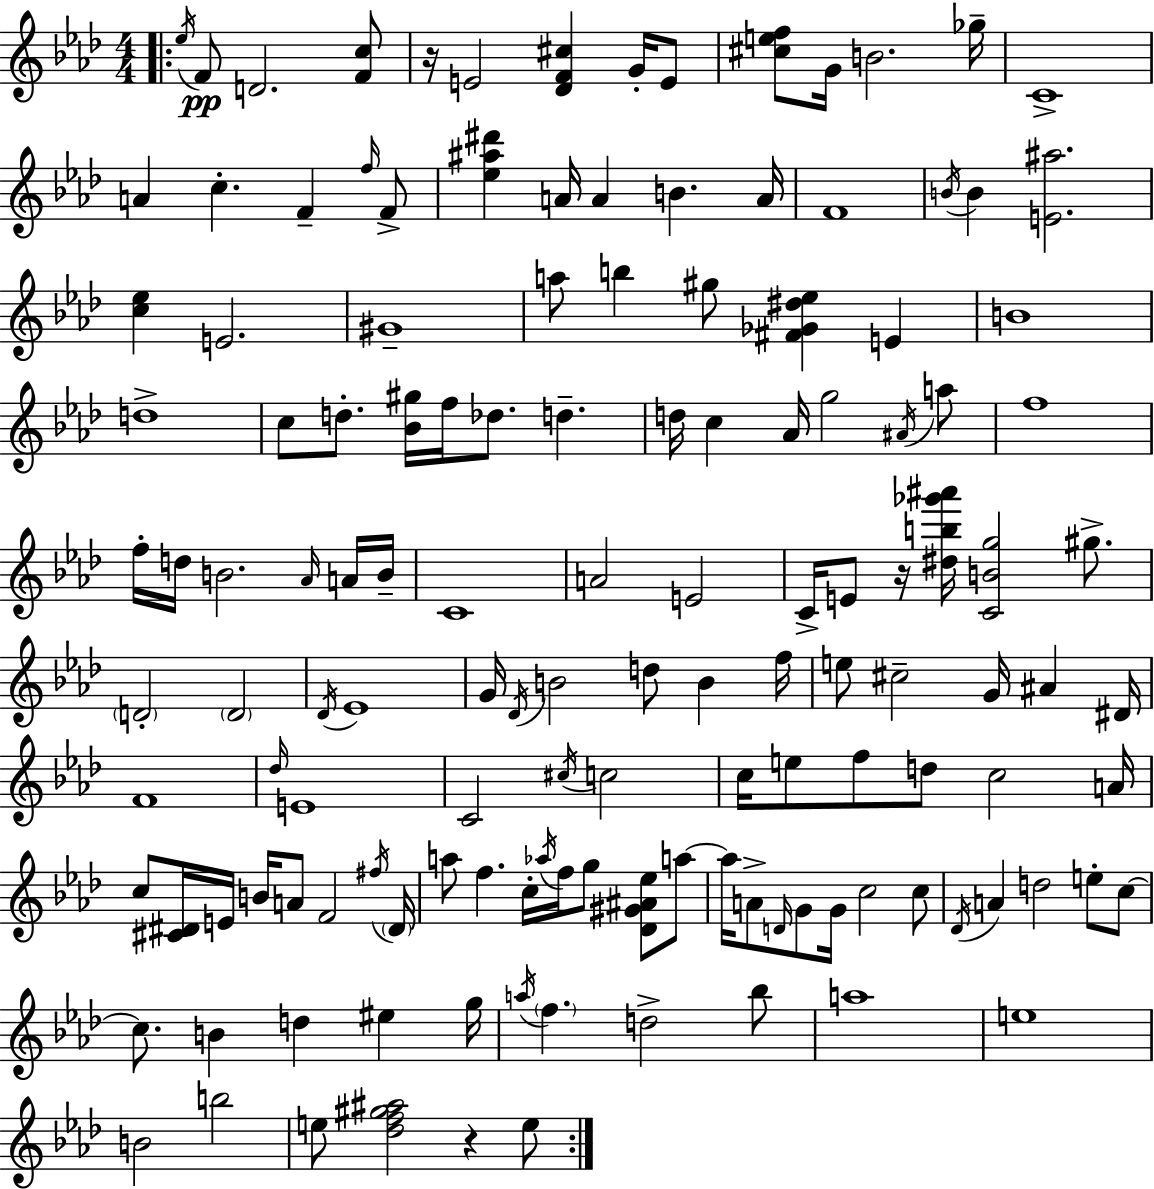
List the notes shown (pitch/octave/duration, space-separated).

{Eb5/s} F4/e D4/h. [F4,C5]/e R/s E4/h [Db4,F4,C#5]/q G4/s E4/e [C#5,E5,F5]/e G4/s B4/h. Gb5/s C4/w A4/q C5/q. F4/q {F5/s} F4/e [Eb5,A#5,D#6]/q A4/s A4/q B4/q. A4/s F4/w {B4/s} B4/q [E4,A#5]/h. [C5,Eb5]/q E4/h. G#4/w A5/e B5/q G#5/e [F#4,Gb4,D#5,Eb5]/q E4/q B4/w D5/w C5/e D5/e. [Bb4,G#5]/s F5/s Db5/e. D5/q. D5/s C5/q Ab4/s G5/h {A#4/s} A5/e F5/w F5/s D5/s B4/h. {Ab4/s} A4/s B4/s C4/w A4/h E4/h C4/s E4/e R/s [D#5,B5,Gb6,A#6]/s [C4,B4,G5]/h G#5/e. D4/h D4/h {Db4/s} Eb4/w G4/s {Db4/s} B4/h D5/e B4/q F5/s E5/e C#5/h G4/s A#4/q D#4/s F4/w {Db5/s} E4/w C4/h {C#5/s} C5/h C5/s E5/e F5/e D5/e C5/h A4/s C5/e [C#4,D#4]/s E4/s B4/s A4/e F4/h {F#5/s} D#4/s A5/e F5/q. C5/s {Ab5/s} F5/s G5/e [Db4,G#4,A#4,Eb5]/e A5/e A5/s A4/e {D4/s} G4/e G4/s C5/h C5/e {Db4/s} A4/q D5/h E5/e C5/e C5/e. B4/q D5/q E#5/q G5/s {A5/s} F5/q. D5/h Bb5/e A5/w E5/w B4/h B5/h E5/e [Db5,F5,G#5,A#5]/h R/q E5/e